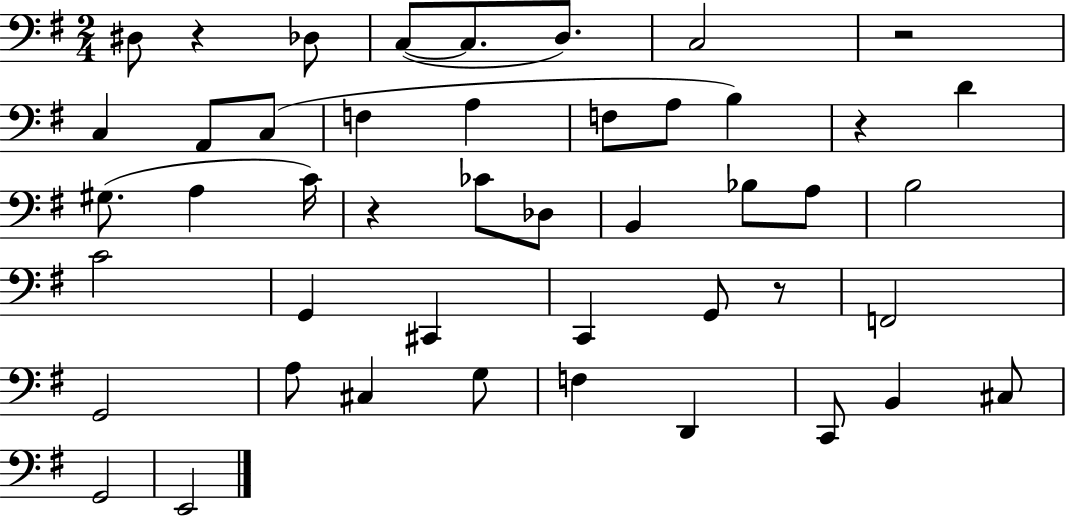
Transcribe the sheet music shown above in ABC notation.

X:1
T:
M:2/4
L:1/8
K:G clef=bass
^D, z2 _D, | (C,- C,3/2 D,3/2) | C,4 | z4 |
C,2 A,, (C, | =F,2 A,2 | =F, A, B,2) | z2 D2 |
(^G,3/2 A,2 C/2) | z2 _C _D, | B,,2 _B, A, | B,4 |
C4 | G,,2 ^C,,2 | C,,2 G,, z | =F,,4 |
G,,4 | A, ^C,2 G, | =F,2 D,,2 | C,, B,,2 ^C, |
G,,4 | E,,4 |]